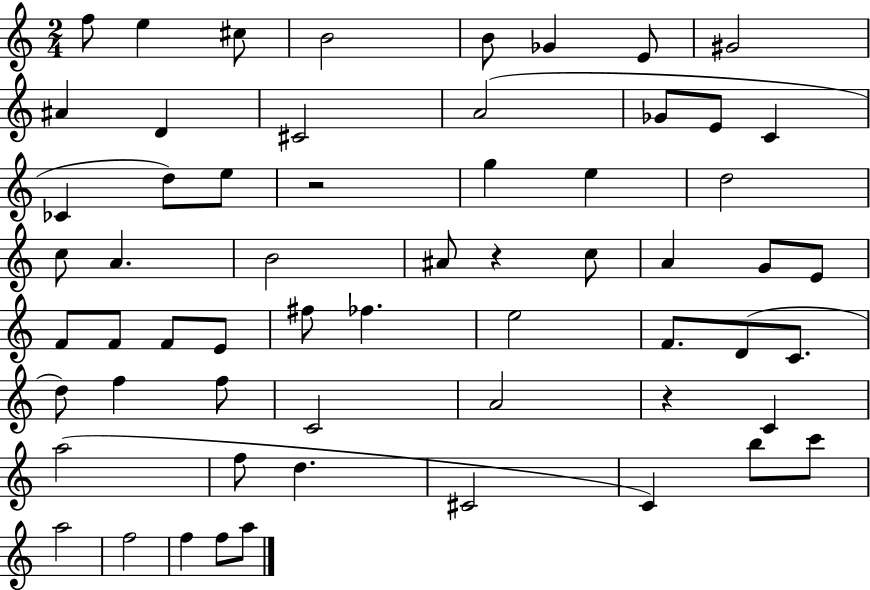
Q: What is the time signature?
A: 2/4